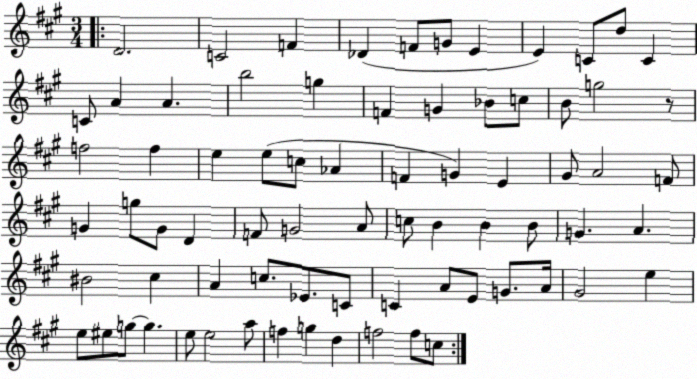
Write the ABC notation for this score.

X:1
T:
M:3/4
L:1/8
K:A
|: D6 | =C4 =F2 | (_D2 =F =G E2 | E2) =C d =C2 |
=C A2 A3 | b4 =g2 | =F2 =G2 _B =c | B =g4 z |
=f4 =f2 | e2 (e =c _A2 | =F2 =G2) E2 | G A4 =F |
=G2 =g =G D2 | =F =G4 A | =c B2 B2 B | =G3 A3 |
^B4 c2 | A2 =c3/2 _E3/2 =C | =C2 A E =G3/2 A/2 | G4 e2 |
e ^e =g- =g3 | e e4 a | =f2 =g2 d2 | =f4 =f =c :|